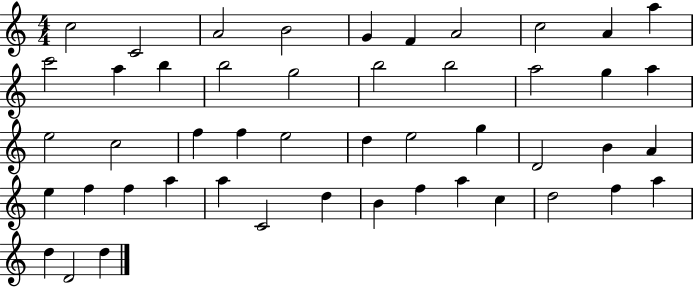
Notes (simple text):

C5/h C4/h A4/h B4/h G4/q F4/q A4/h C5/h A4/q A5/q C6/h A5/q B5/q B5/h G5/h B5/h B5/h A5/h G5/q A5/q E5/h C5/h F5/q F5/q E5/h D5/q E5/h G5/q D4/h B4/q A4/q E5/q F5/q F5/q A5/q A5/q C4/h D5/q B4/q F5/q A5/q C5/q D5/h F5/q A5/q D5/q D4/h D5/q